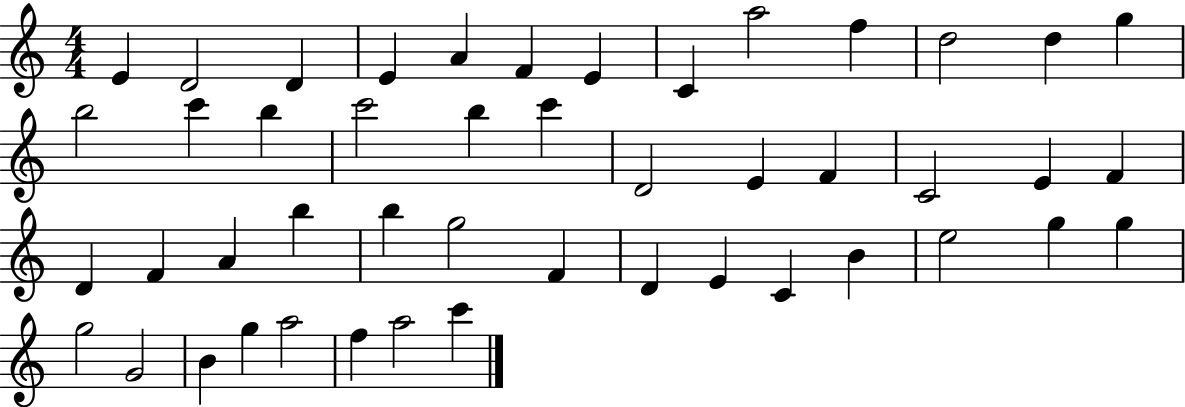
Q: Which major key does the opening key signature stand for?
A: C major